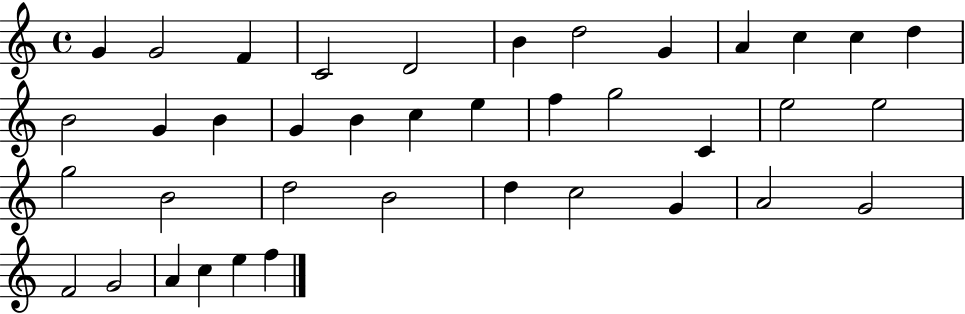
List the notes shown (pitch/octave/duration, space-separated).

G4/q G4/h F4/q C4/h D4/h B4/q D5/h G4/q A4/q C5/q C5/q D5/q B4/h G4/q B4/q G4/q B4/q C5/q E5/q F5/q G5/h C4/q E5/h E5/h G5/h B4/h D5/h B4/h D5/q C5/h G4/q A4/h G4/h F4/h G4/h A4/q C5/q E5/q F5/q